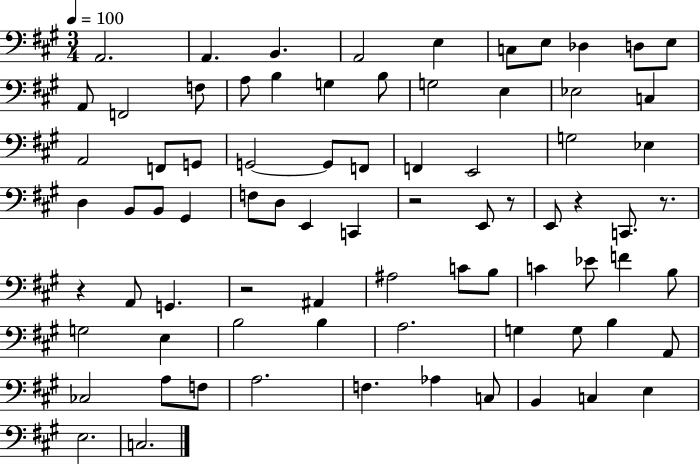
A2/h. A2/q. B2/q. A2/h E3/q C3/e E3/e Db3/q D3/e E3/e A2/e F2/h F3/e A3/e B3/q G3/q B3/e G3/h E3/q Eb3/h C3/q A2/h F2/e G2/e G2/h G2/e F2/e F2/q E2/h G3/h Eb3/q D3/q B2/e B2/e G#2/q F3/e D3/e E2/q C2/q R/h E2/e R/e E2/e R/q C2/e. R/e. R/q A2/e G2/q. R/h A#2/q A#3/h C4/e B3/e C4/q Eb4/e F4/q B3/e G3/h E3/q B3/h B3/q A3/h. G3/q G3/e B3/q A2/e Cb3/h A3/e F3/e A3/h. F3/q. Ab3/q C3/e B2/q C3/q E3/q E3/h. C3/h.